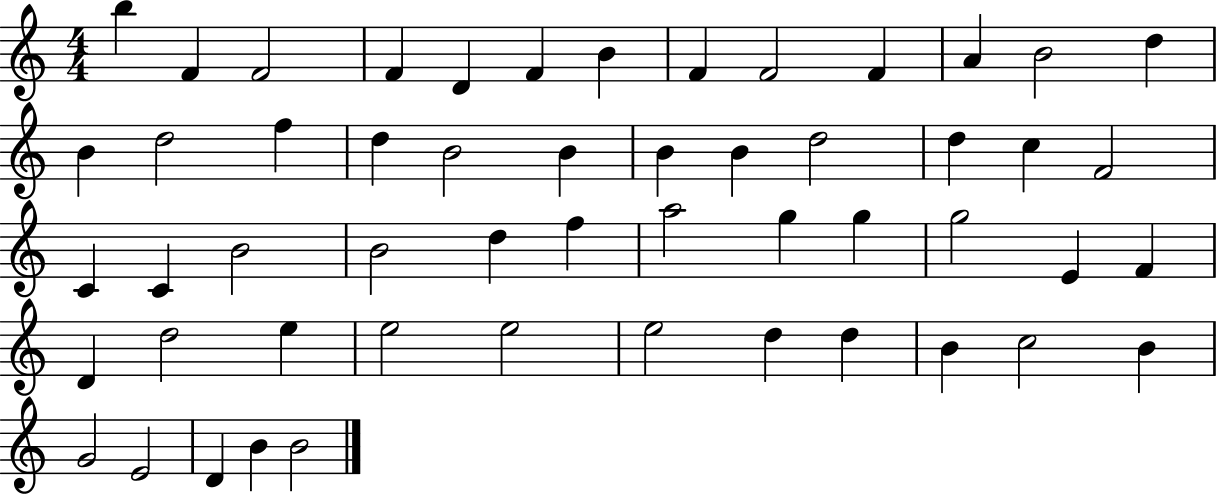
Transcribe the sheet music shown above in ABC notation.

X:1
T:
M:4/4
L:1/8
K:C
b2 F2 F4 | F2 D2 F2 B2 | F2 F4 F2 | A2 B4 d2 |
B2 d4 f2 | d2 B4 B2 | B2 B2 d4 | d2 c2 F4 |
C2 C2 B4 | B4 d2 f2 | a4 g2 g2 | g4 E2 F2 |
D2 d4 e2 | e4 e4 | e4 d2 d2 | B2 c4 B2 |
G4 E4 | D2 B2 B4 |]